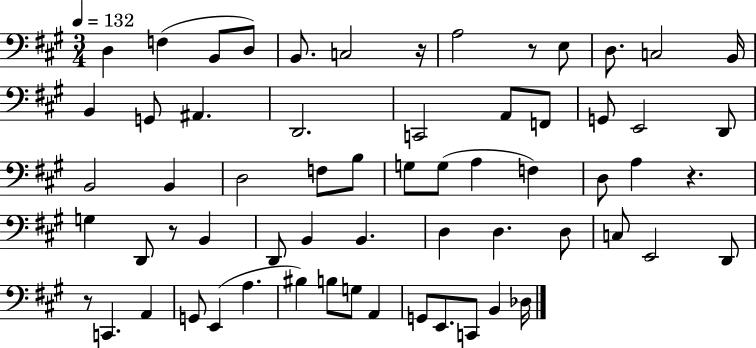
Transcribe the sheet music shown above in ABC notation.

X:1
T:
M:3/4
L:1/8
Q:1/4=132
K:A clef=bass
D,2 (=F,2 B,, D,) | B,,3/2 =C,4 z/2 | A,4 z E, | D,3/2 =C,4 B,,/2 |
B,,2 =G,, ^A,,3 | D,,6 | =C,,4 A,, =F,, | =G,, E,,4 D,, |
B,,4 B,,2 | D,4 =F, B, | =G, (=G, A,2 =F,2) | D, A,2 z3 |
=G,2 D,, z B,,2 | D,, B,,2 B,,3 | D,2 D,3 D, | =C, E,,4 D,, |
z =C,,3 A,,2 | =G,, (E,,2 A,3 | ^B,2) =B, =G, A,,2 | =G,, E,,3/2 =C,, B,,2 _D,/2 |]